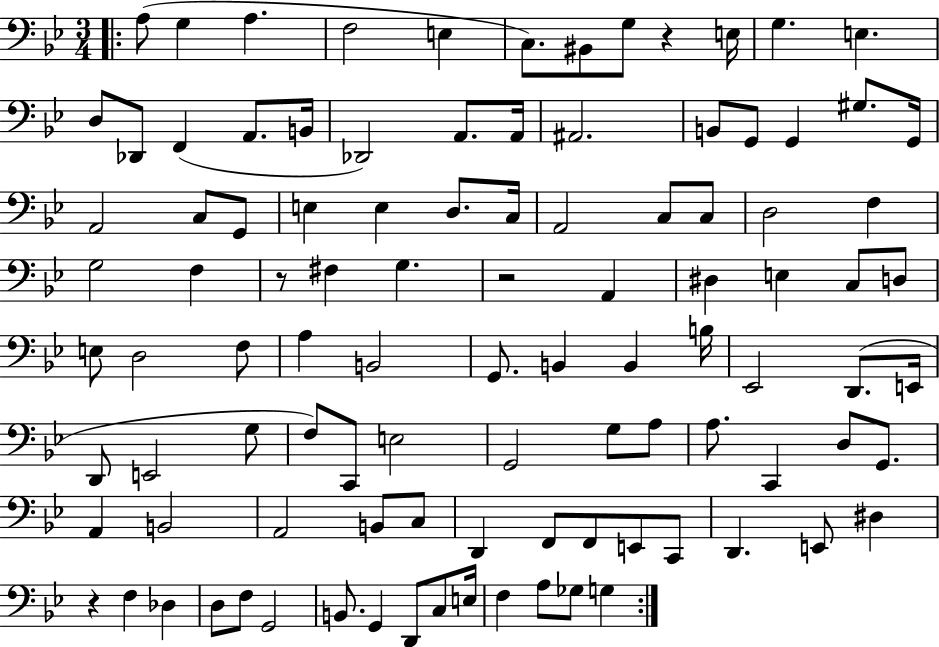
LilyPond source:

{
  \clef bass
  \numericTimeSignature
  \time 3/4
  \key bes \major
  \repeat volta 2 { \bar ".|:" a8( g4 a4. | f2 e4 | c8.) bis,8 g8 r4 e16 | g4. e4. | \break d8 des,8 f,4( a,8. b,16 | des,2) a,8. a,16 | ais,2. | b,8 g,8 g,4 gis8. g,16 | \break a,2 c8 g,8 | e4 e4 d8. c16 | a,2 c8 c8 | d2 f4 | \break g2 f4 | r8 fis4 g4. | r2 a,4 | dis4 e4 c8 d8 | \break e8 d2 f8 | a4 b,2 | g,8. b,4 b,4 b16 | ees,2 d,8.( e,16 | \break d,8 e,2 g8 | f8) c,8 e2 | g,2 g8 a8 | a8. c,4 d8 g,8. | \break a,4 b,2 | a,2 b,8 c8 | d,4 f,8 f,8 e,8 c,8 | d,4. e,8 dis4 | \break r4 f4 des4 | d8 f8 g,2 | b,8. g,4 d,8 c8 e16 | f4 a8 ges8 g4 | \break }
}